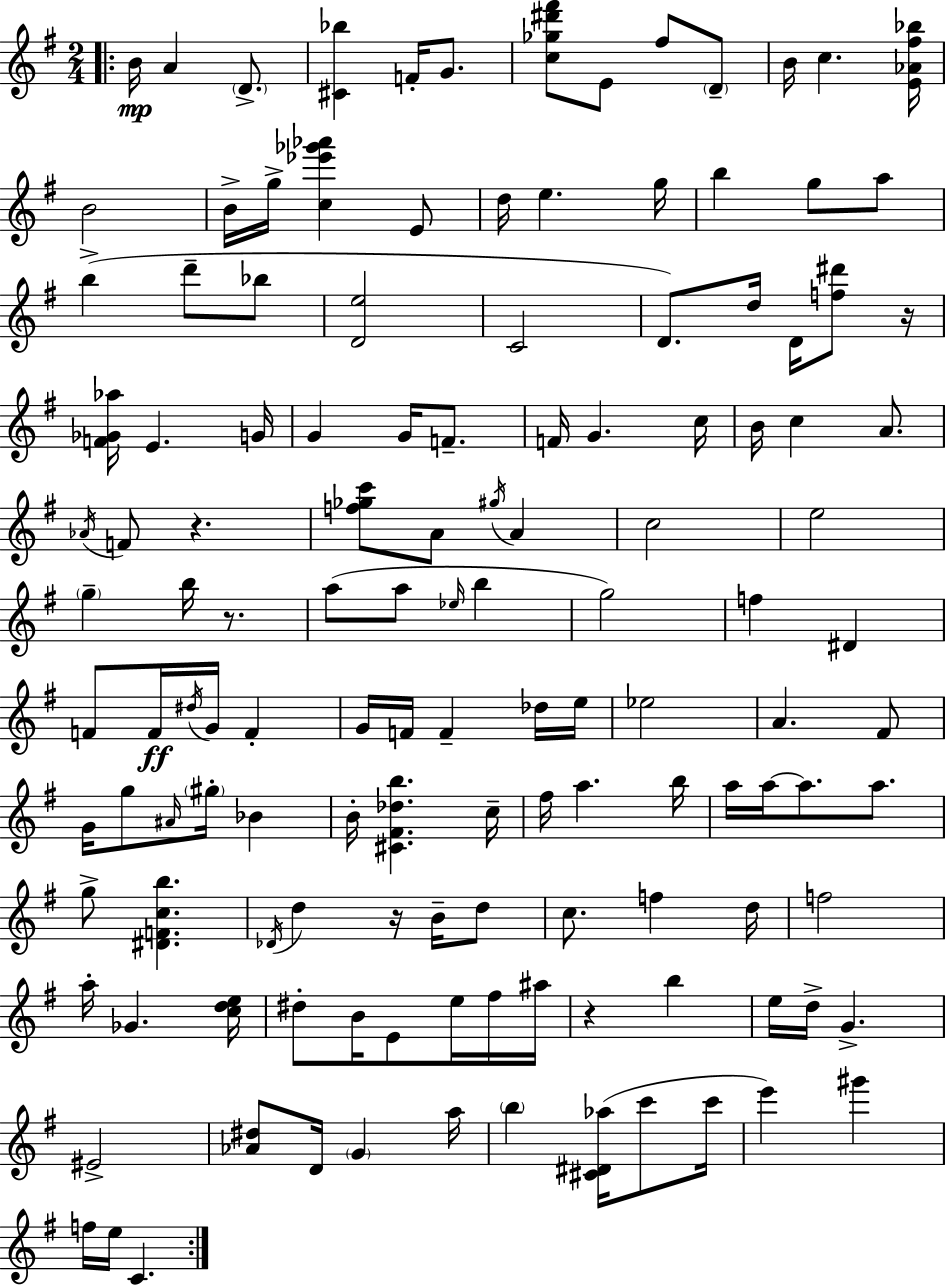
X:1
T:
M:2/4
L:1/8
K:G
|: !mp!B/2 A2 !accent!D3/2 | [^C_b]2 .=F/2 G3/2 | [c_g^d'f'] E f !tenuto!=D | B/2 c3 [E_Af_b]/2 |
B4 | !accent!B/2 !accent!g/2 [c_e'_g'_a']2 =E | d/2 e3 g/2 | b2 g a |
(!accent!b2 !tenuto!d' _b | [De]4 | C4 | D3/2) d/2 D/2 [=f^d'] z/2 |
[=F_G_a]/2 E3 =G/2 | G2 G/2 !tenuto!=F3/2 | =F/2 G3 c/2 | B/2 c2 A3/2 |
{/_A/2} =F z3 | [=f_gc'] A {/^g/2} A2 | c4 | e4 |
!tenuto!g2 b/2 z3/2 | (a a {_e/2} b2 | g4) | =f2 ^D2 |
=F !ff!=F/2 {/^d/2} G/2 .=F2 | G/2 =F/2 !tenuto!=F2 _d/2 e/2 | _e4 | A3 F |
G/2 g {^A/2} .^g/2 _B2 | .B/2 [^CF_db]3 !tenuto!=c/2 | f/2 a3 b/2 | a/2 a/2- a3/2 a3/2 |
!accent!g [^D=Fcb]3 | {/_D/2} =d2 z/2 !tenuto!B/2 =d | c3/2 =f2 d/2 | =f4 |
.a/2 _G3 [cde]/2 | .^d B/2 E e/2 f/2 ^a/2 | z2 b2 | e/2 !accent!d/2 !accent!G3 |
!accent!^E4 | [_A^d] =D/2 G2 =a/2 | b2 ([^C^D_a]/2 =c' =c'/2 | e'2) ^g'2 |
=f/2 e/2 C3 :|